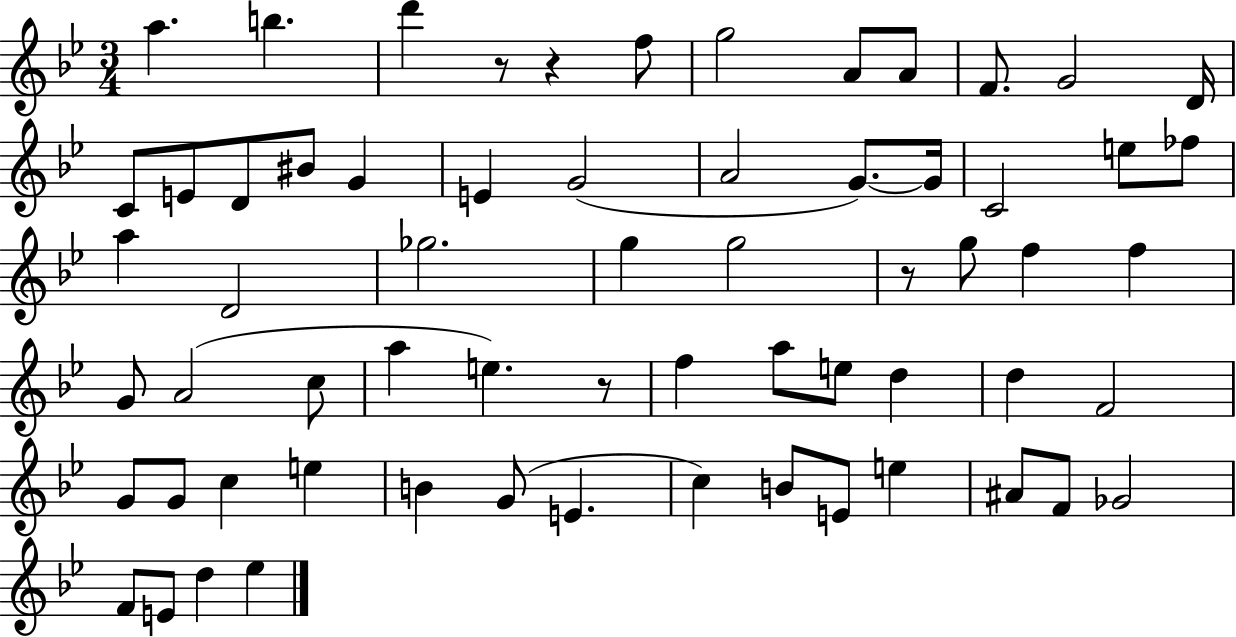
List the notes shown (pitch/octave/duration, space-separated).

A5/q. B5/q. D6/q R/e R/q F5/e G5/h A4/e A4/e F4/e. G4/h D4/s C4/e E4/e D4/e B#4/e G4/q E4/q G4/h A4/h G4/e. G4/s C4/h E5/e Fb5/e A5/q D4/h Gb5/h. G5/q G5/h R/e G5/e F5/q F5/q G4/e A4/h C5/e A5/q E5/q. R/e F5/q A5/e E5/e D5/q D5/q F4/h G4/e G4/e C5/q E5/q B4/q G4/e E4/q. C5/q B4/e E4/e E5/q A#4/e F4/e Gb4/h F4/e E4/e D5/q Eb5/q